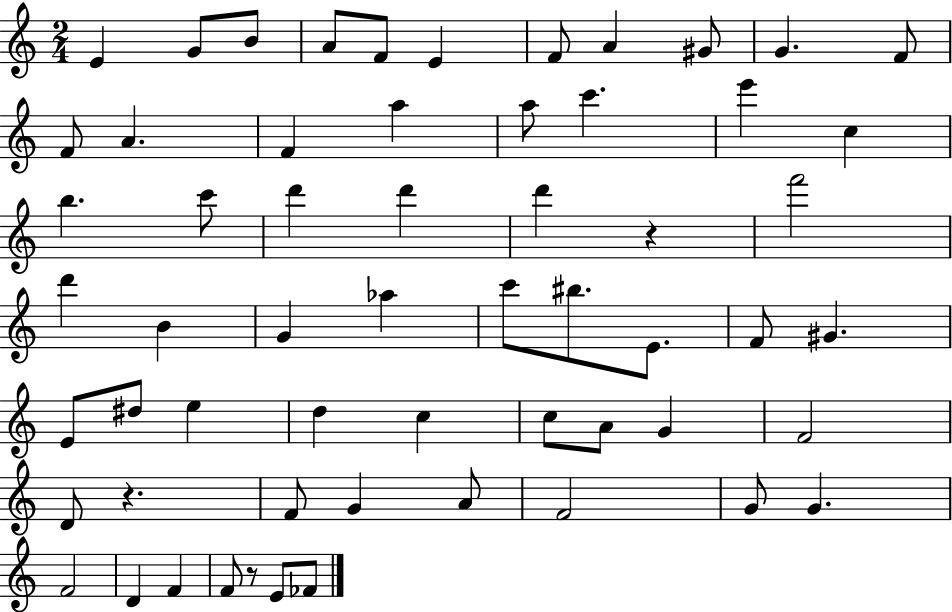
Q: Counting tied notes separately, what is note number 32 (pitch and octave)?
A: E4